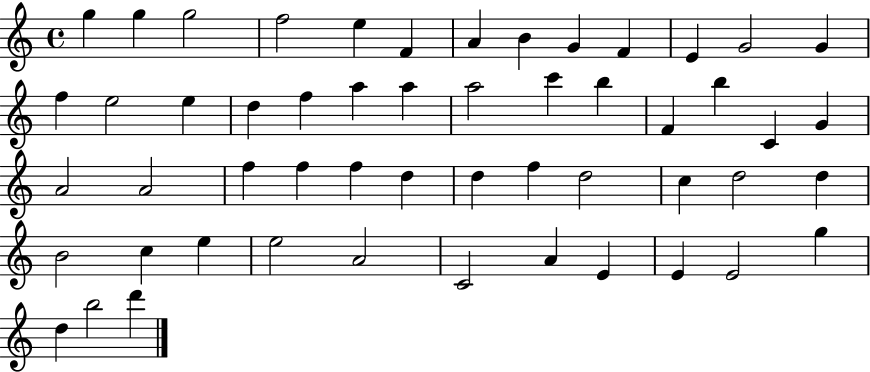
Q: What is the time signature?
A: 4/4